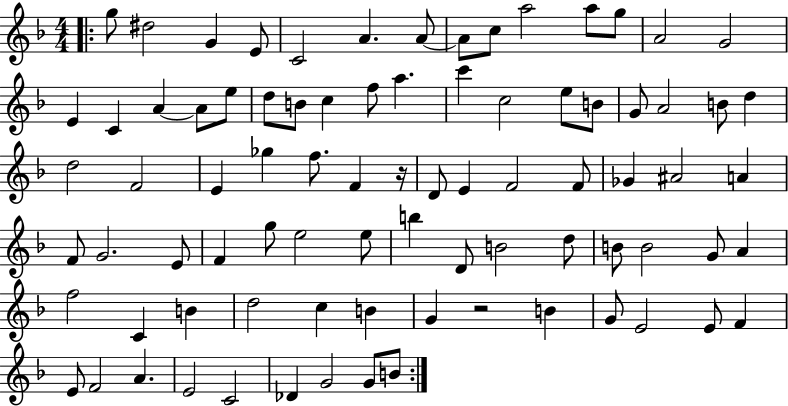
G5/e D#5/h G4/q E4/e C4/h A4/q. A4/e A4/e C5/e A5/h A5/e G5/e A4/h G4/h E4/q C4/q A4/q A4/e E5/e D5/e B4/e C5/q F5/e A5/q. C6/q C5/h E5/e B4/e G4/e A4/h B4/e D5/q D5/h F4/h E4/q Gb5/q F5/e. F4/q R/s D4/e E4/q F4/h F4/e Gb4/q A#4/h A4/q F4/e G4/h. E4/e F4/q G5/e E5/h E5/e B5/q D4/e B4/h D5/e B4/e B4/h G4/e A4/q F5/h C4/q B4/q D5/h C5/q B4/q G4/q R/h B4/q G4/e E4/h E4/e F4/q E4/e F4/h A4/q. E4/h C4/h Db4/q G4/h G4/e B4/e